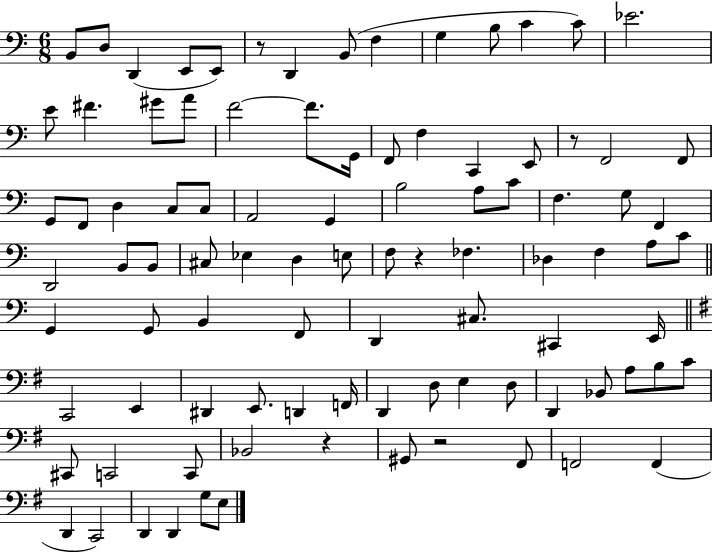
B2/e D3/e D2/q E2/e E2/e R/e D2/q B2/e F3/q G3/q B3/e C4/q C4/e Eb4/h. E4/e F#4/q. G#4/e A4/e F4/h F4/e. G2/s F2/e F3/q C2/q E2/e R/e F2/h F2/e G2/e F2/e D3/q C3/e C3/e A2/h G2/q B3/h A3/e C4/e F3/q. G3/e F2/q D2/h B2/e B2/e C#3/e Eb3/q D3/q E3/e F3/e R/q Fb3/q. Db3/q F3/q A3/e C4/e G2/q G2/e B2/q F2/e D2/q C#3/e. C#2/q E2/s C2/h E2/q D#2/q E2/e. D2/q F2/s D2/q D3/e E3/q D3/e D2/q Bb2/e A3/e B3/e C4/e C#2/e C2/h C2/e Bb2/h R/q G#2/e R/h F#2/e F2/h F2/q D2/q C2/h D2/q D2/q G3/e E3/e